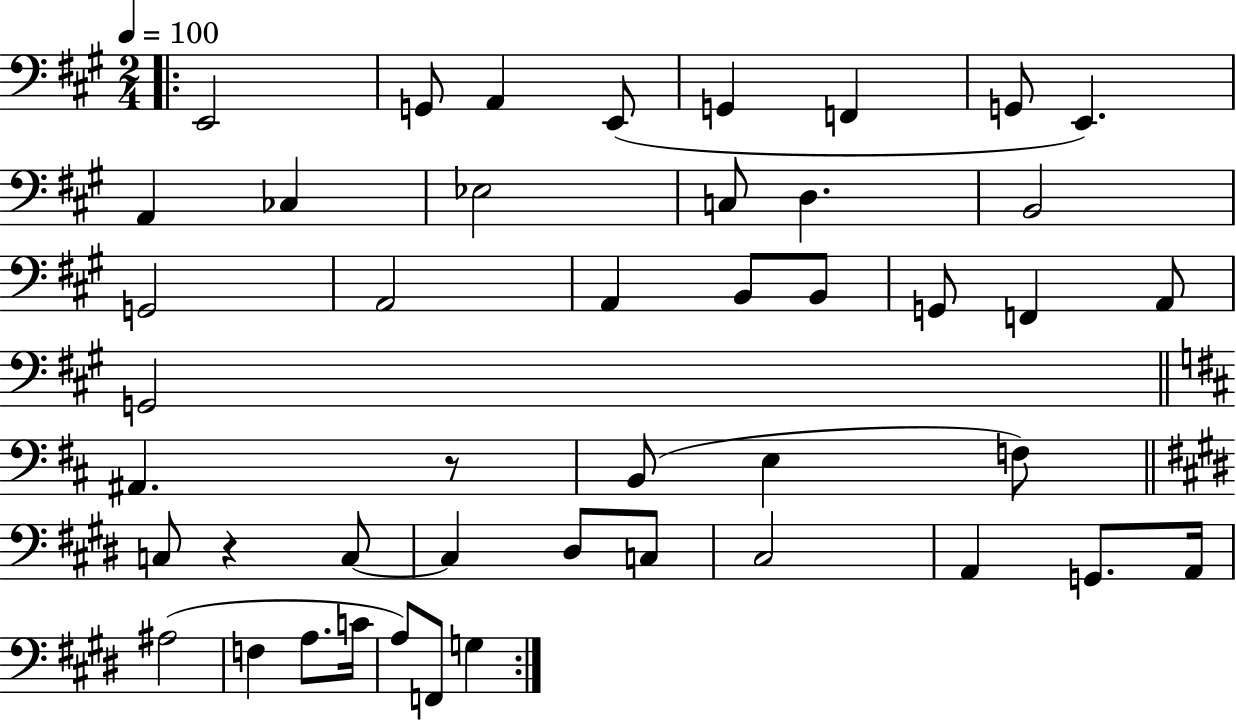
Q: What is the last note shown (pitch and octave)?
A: G3